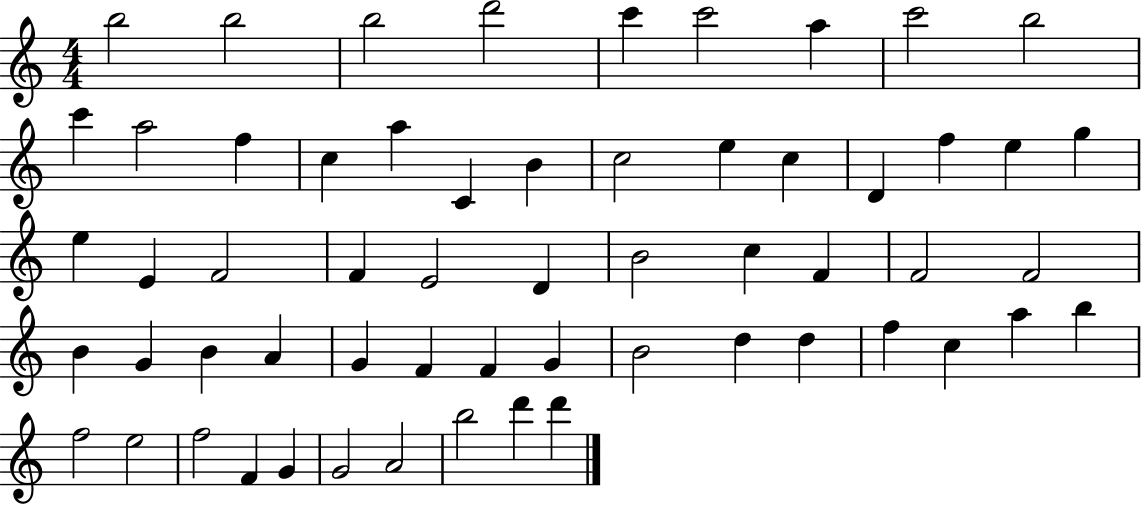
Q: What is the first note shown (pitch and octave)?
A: B5